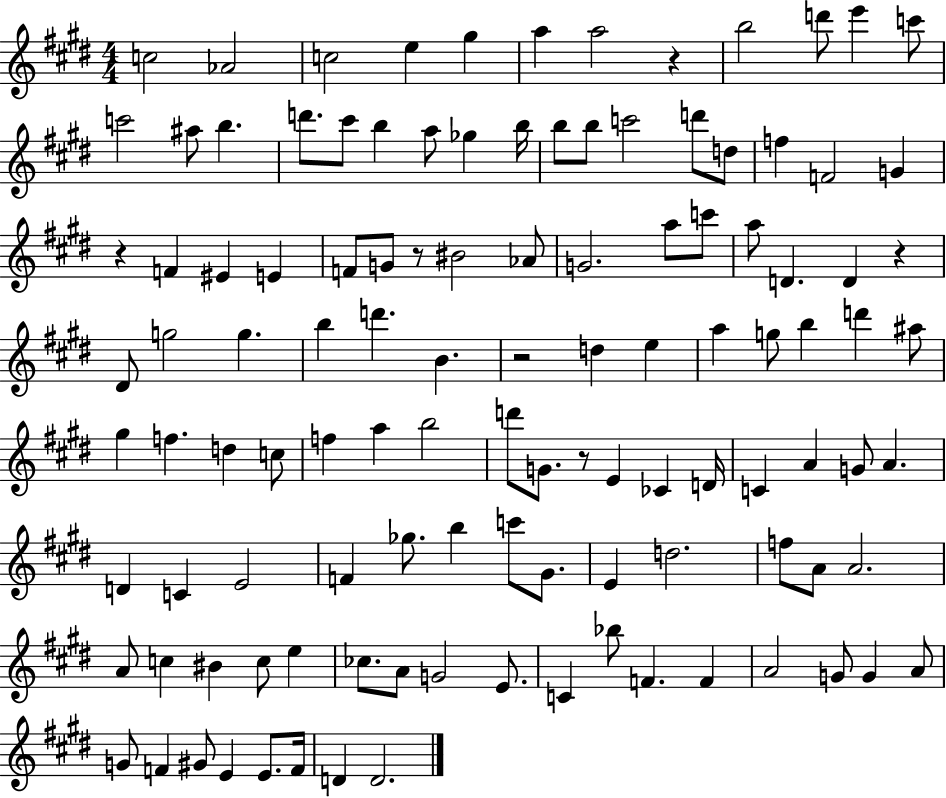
C5/h Ab4/h C5/h E5/q G#5/q A5/q A5/h R/q B5/h D6/e E6/q C6/e C6/h A#5/e B5/q. D6/e. C#6/e B5/q A5/e Gb5/q B5/s B5/e B5/e C6/h D6/e D5/e F5/q F4/h G4/q R/q F4/q E#4/q E4/q F4/e G4/e R/e B#4/h Ab4/e G4/h. A5/e C6/e A5/e D4/q. D4/q R/q D#4/e G5/h G5/q. B5/q D6/q. B4/q. R/h D5/q E5/q A5/q G5/e B5/q D6/q A#5/e G#5/q F5/q. D5/q C5/e F5/q A5/q B5/h D6/e G4/e. R/e E4/q Cb4/q D4/s C4/q A4/q G4/e A4/q. D4/q C4/q E4/h F4/q Gb5/e. B5/q C6/e G#4/e. E4/q D5/h. F5/e A4/e A4/h. A4/e C5/q B#4/q C5/e E5/q Cb5/e. A4/e G4/h E4/e. C4/q Bb5/e F4/q. F4/q A4/h G4/e G4/q A4/e G4/e F4/q G#4/e E4/q E4/e. F4/s D4/q D4/h.